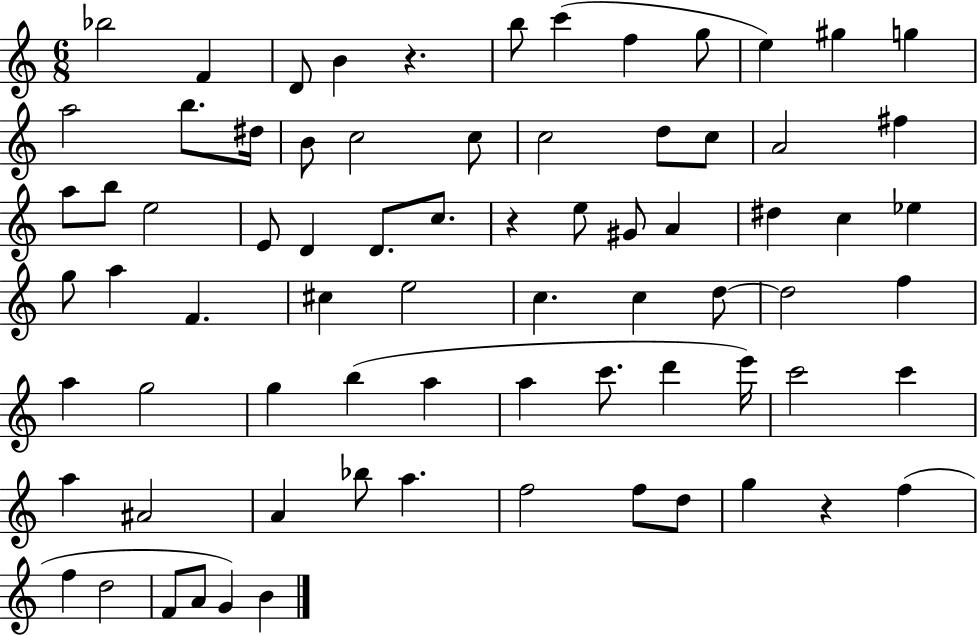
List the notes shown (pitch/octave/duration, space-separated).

Bb5/h F4/q D4/e B4/q R/q. B5/e C6/q F5/q G5/e E5/q G#5/q G5/q A5/h B5/e. D#5/s B4/e C5/h C5/e C5/h D5/e C5/e A4/h F#5/q A5/e B5/e E5/h E4/e D4/q D4/e. C5/e. R/q E5/e G#4/e A4/q D#5/q C5/q Eb5/q G5/e A5/q F4/q. C#5/q E5/h C5/q. C5/q D5/e D5/h F5/q A5/q G5/h G5/q B5/q A5/q A5/q C6/e. D6/q E6/s C6/h C6/q A5/q A#4/h A4/q Bb5/e A5/q. F5/h F5/e D5/e G5/q R/q F5/q F5/q D5/h F4/e A4/e G4/q B4/q